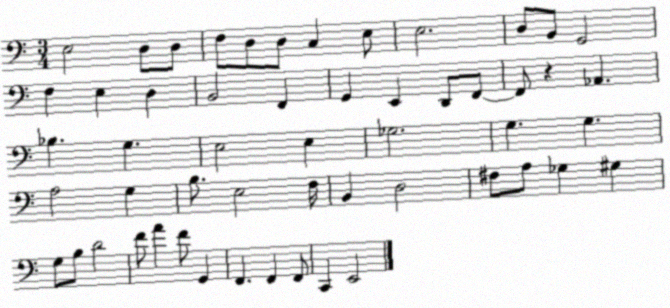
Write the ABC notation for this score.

X:1
T:
M:3/4
L:1/8
K:C clef=bass
E,4 D, D, | F, D, D, C,2 E, | E,6 | D, B,, G,,4 |
F,2 E,2 D,2 | B,,4 F,,2 | G,,2 E,,2 D,, F,,- | F,, z2 _A,,3 |
_B,3 G,3 | E,4 E,2 | _G,6 | G,3 G,3 |
A,4 G,2 | B,3/2 E,4 F,/2 | B,,2 D,4 | ^F, A, _G,2 ^G,2 |
G, B, D4 | F A2 F G,,2 | F,,3 F,,2 F,, | C,,2 E,,4 |]